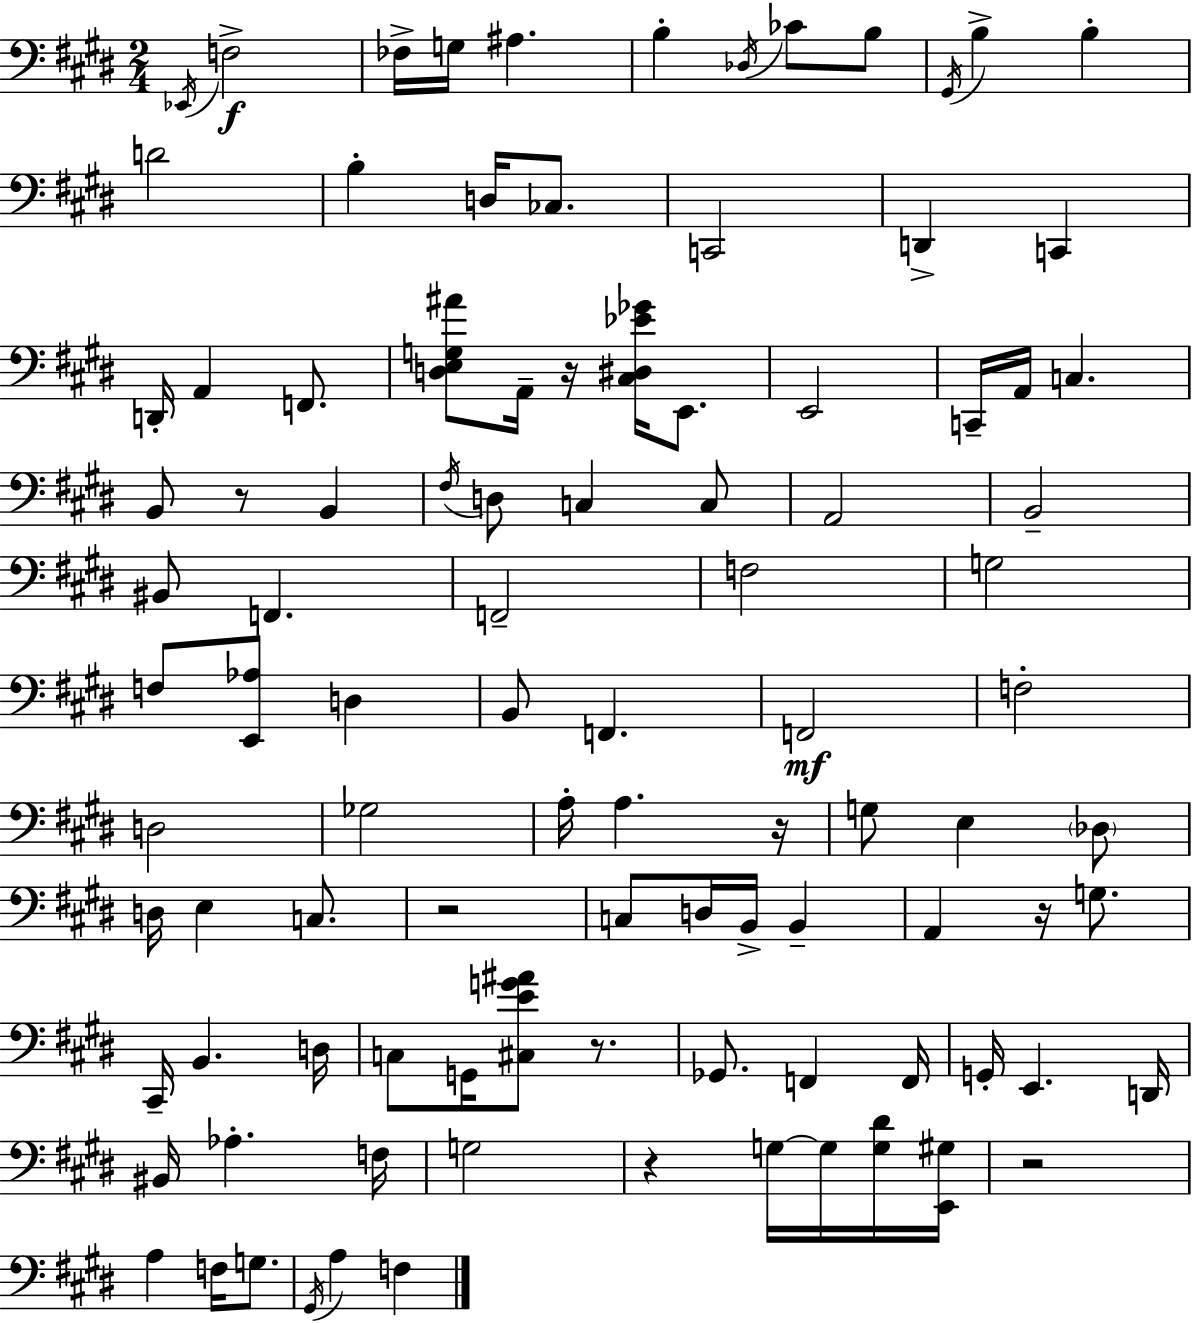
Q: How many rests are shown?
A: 8